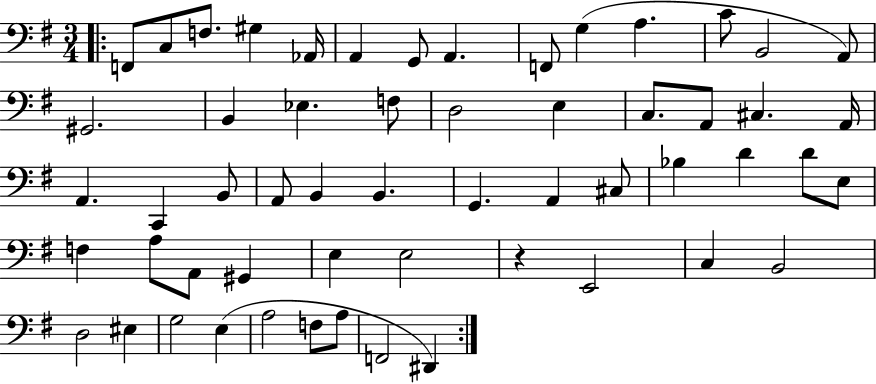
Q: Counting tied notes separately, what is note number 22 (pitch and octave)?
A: A2